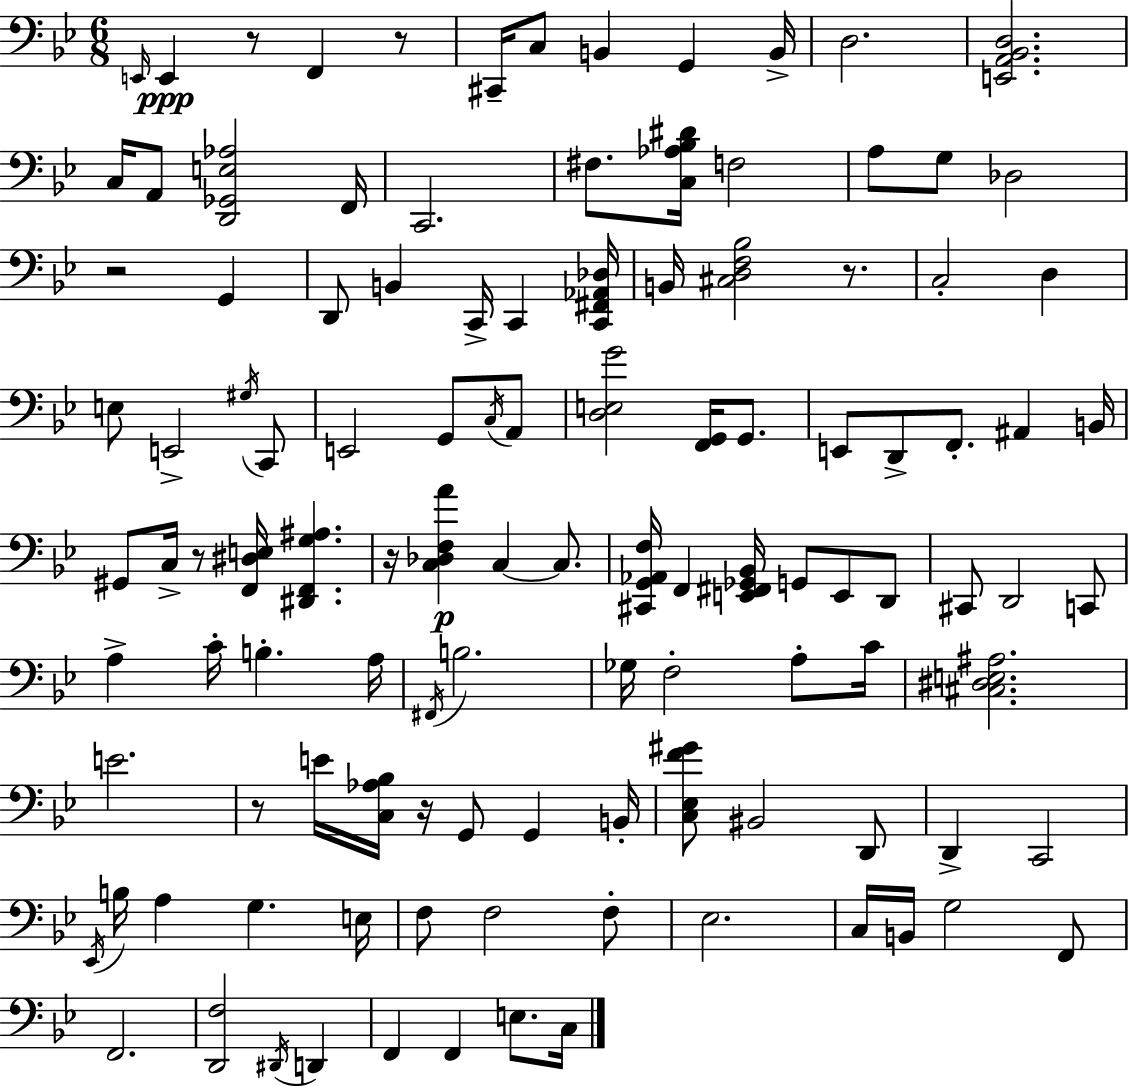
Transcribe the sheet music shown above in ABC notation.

X:1
T:
M:6/8
L:1/8
K:Gm clef=bass
{=E,,/2} !ppp!=E,,2 z F,,2 z | !tenuto!^C,,/2 =C, =B,,2 G,,2 !accent!=B,,/2 | D,6 | [=E,,A,,B,,D,]6 |
C,/2 A,, [D,,_G,,=E,_A,]4 F,,/2 | C,,6 | ^F,3/2 [C,_A,B,^D]/2 =F,4 | A, G, _D,4 |
z4 G,,2 | D,, =B,,2 !accent!C,,/2 C,,2 [C,,^F,,_A,,_D,]/2 | =B,,/2 [^C,D,F,_B,]4 z3/2 | .C,4 D,2 |
=E, !accent!=E,,4 {/^G,/2} C,, | =E,,4 G,, {/C,/2} A,, | [D,=E,G]4 [F,,G,,]/2 G,,3/2 | =E,, !accent!D,, .F,,3/2 ^A,,2 =B,,/2 |
^G,, !accent!C,/2 z [F,,^D,=E,]/2 [^D,,F,,=G,^A,]3 | z/2 !p![C,_D,F,A]2 C,2- C,3/2 | [^C,,G,,_A,,F,]/2 F,,2 [=E,,^F,,_G,,B,,]/2 =G,, =E,, D,, | ^C,, D,,4 =C,, |
!accent!A,2 .C/2 .=B,3 A,/2 | {/^F,,/2} =B,6 | _G,/2 .F,4 .A, C/2 | [^C,^D,=E,^A,]6 |
=E6 | z =E/2 [C,_A,B,]/2 z/2 G,, G,,2 .=B,,/2 | [C,E,F^G] ^B,,4 D,, | !accent!D,,2 C,,4 |
{/E,,/2} =B,/2 A,2 G,3 =E,/2 | F, F,4 .F, | E,6 | C,/2 =B,,/2 G,4 F,, |
F,,6 | [D,,F,]4 {/^D,,/2} =D,,2 | F,,2 F,,2 =E,3/2 C,/2 |]